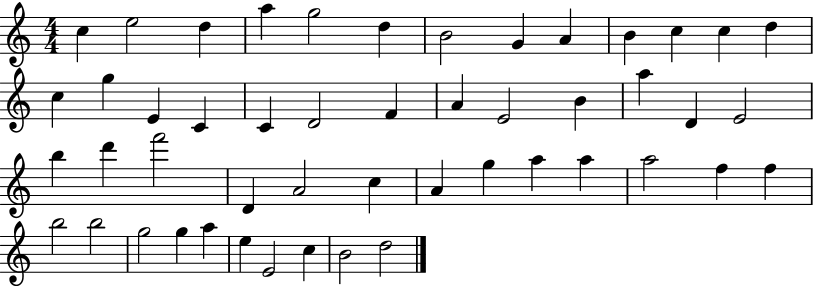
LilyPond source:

{
  \clef treble
  \numericTimeSignature
  \time 4/4
  \key c \major
  c''4 e''2 d''4 | a''4 g''2 d''4 | b'2 g'4 a'4 | b'4 c''4 c''4 d''4 | \break c''4 g''4 e'4 c'4 | c'4 d'2 f'4 | a'4 e'2 b'4 | a''4 d'4 e'2 | \break b''4 d'''4 f'''2 | d'4 a'2 c''4 | a'4 g''4 a''4 a''4 | a''2 f''4 f''4 | \break b''2 b''2 | g''2 g''4 a''4 | e''4 e'2 c''4 | b'2 d''2 | \break \bar "|."
}